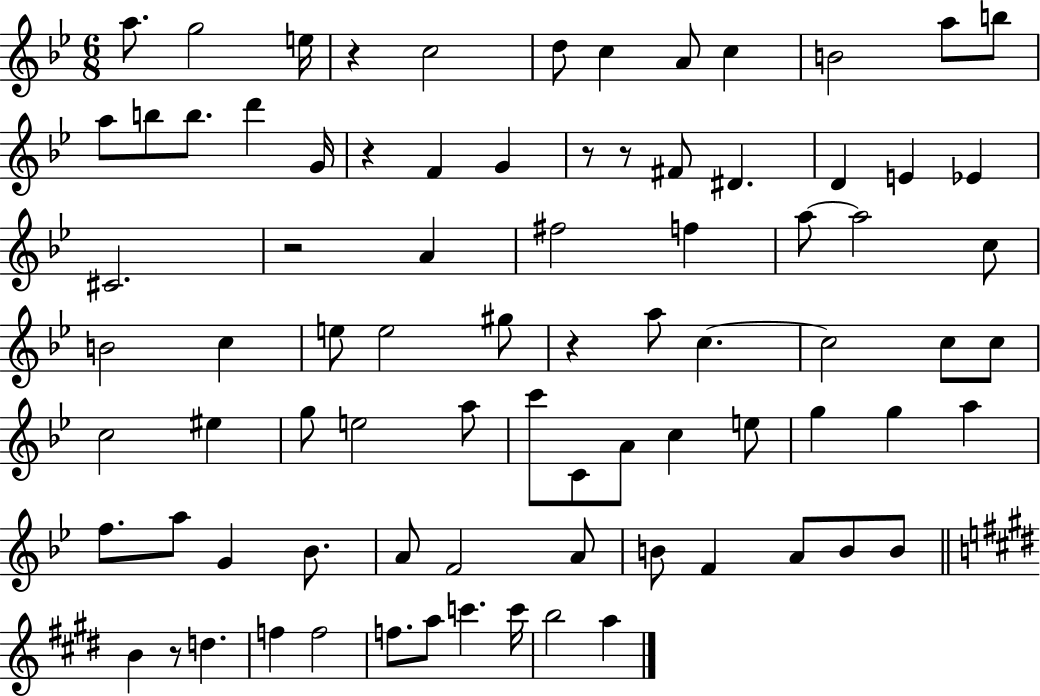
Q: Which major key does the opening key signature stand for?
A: Bb major